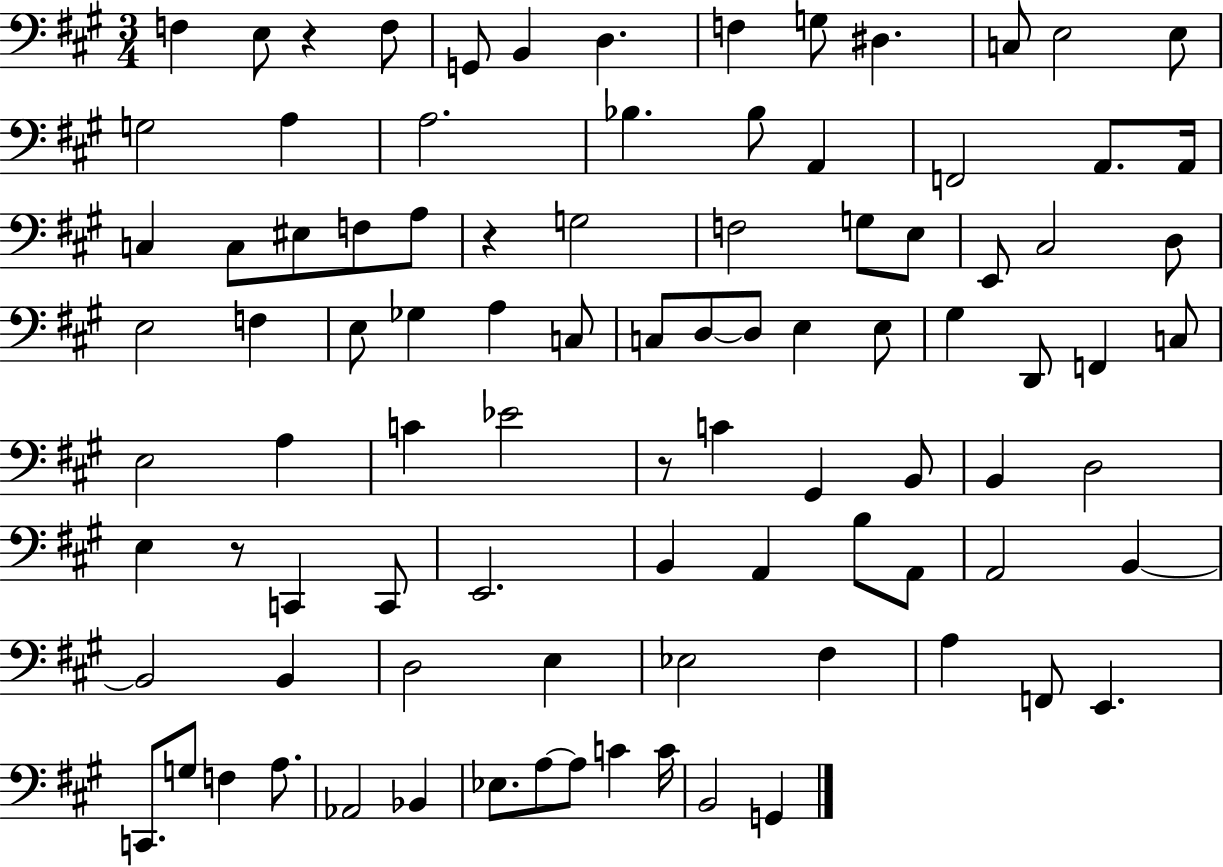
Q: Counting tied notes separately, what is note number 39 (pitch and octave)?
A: C3